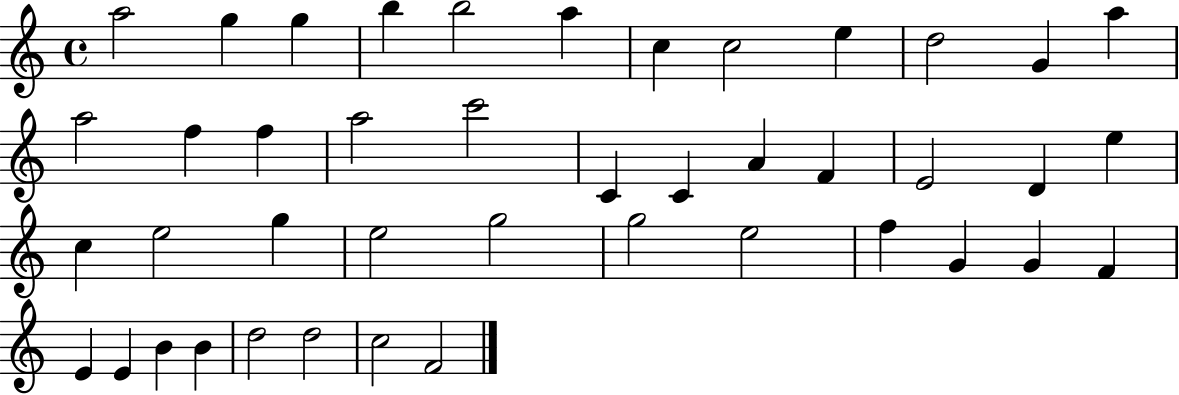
A5/h G5/q G5/q B5/q B5/h A5/q C5/q C5/h E5/q D5/h G4/q A5/q A5/h F5/q F5/q A5/h C6/h C4/q C4/q A4/q F4/q E4/h D4/q E5/q C5/q E5/h G5/q E5/h G5/h G5/h E5/h F5/q G4/q G4/q F4/q E4/q E4/q B4/q B4/q D5/h D5/h C5/h F4/h